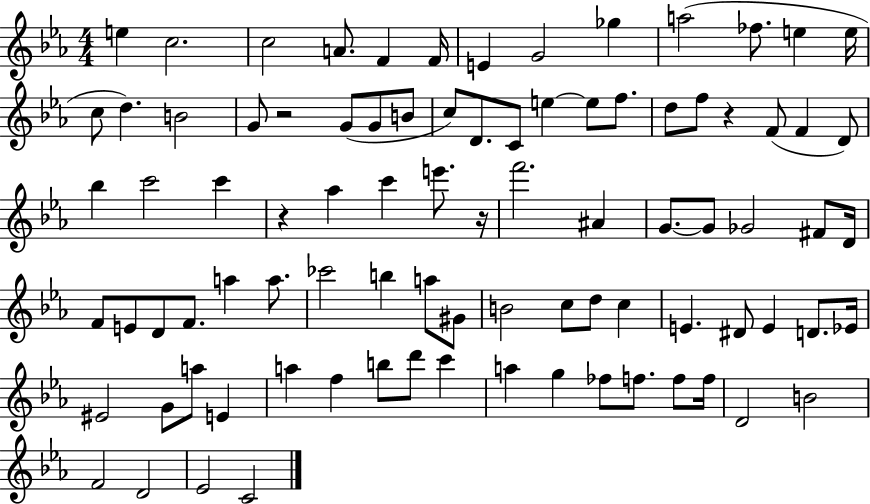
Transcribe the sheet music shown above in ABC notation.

X:1
T:
M:4/4
L:1/8
K:Eb
=e2 c6 | c4 =A3/2 F2 F/2 | =E2 G4 _g2 | (=a4 _f3/2 =e2 =e/2 |
c d3) =B4 | G z4 (G G =B | c) D3/2 C =e2- =e f3/2 | d f z2 (F F2 D) |
b2 c'4 c'2 | z2 a2 c'2 =e'3/2 z/2 | f'6 ^A2 | G3/2- G _G4 ^F D/2 |
F =E D F3/2 =a2 =a3/2 | _c'4 =b2 =a ^G | =B4 c d c2 | =E3 ^D =E2 =D3/2 _E/2 |
^E4 G =a =E2 | =a2 f2 =b d' c'2 | =a2 g2 _f =f3/2 =f =f/2 | D4 =B4 |
F4 D4 | E4 C4 |]